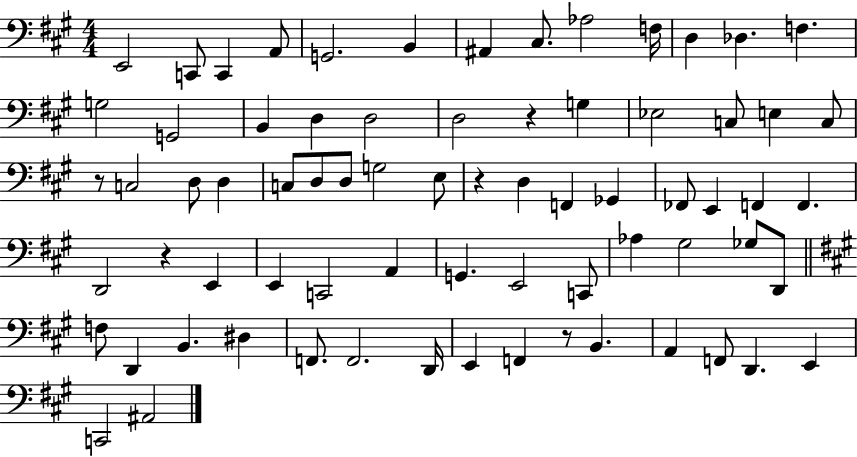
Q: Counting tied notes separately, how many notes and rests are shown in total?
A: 72